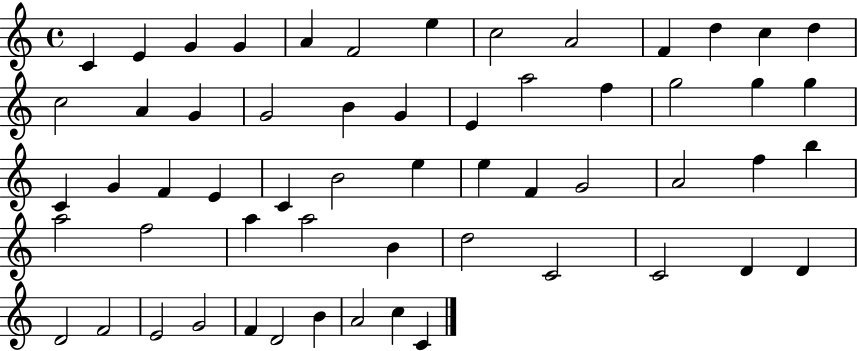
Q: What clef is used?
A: treble